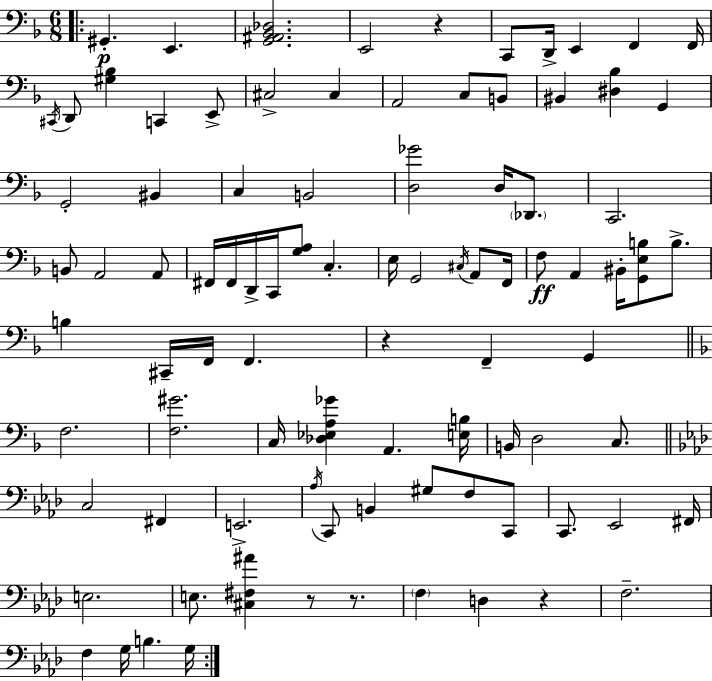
G#2/q. E2/q. [G2,A#2,Bb2,Db3]/h. E2/h R/q C2/e D2/s E2/q F2/q F2/s {C#2/s} D2/e [G#3,Bb3]/q C2/q E2/e C#3/h C#3/q A2/h C3/e B2/e B#2/q [D#3,Bb3]/q G2/q G2/h B#2/q C3/q B2/h [D3,Gb4]/h D3/s Db2/e. C2/h. B2/e A2/h A2/e F#2/s F#2/s D2/s C2/s [G3,A3]/e C3/q. E3/s G2/h {C#3/s} A2/e F2/s F3/e A2/q B#2/s [G2,E3,B3]/e B3/e. B3/q C#2/s F2/s F2/q. R/q F2/q G2/q F3/h. [F3,G#4]/h. C3/s [Db3,Eb3,A3,Gb4]/q A2/q. [E3,B3]/s B2/s D3/h C3/e. C3/h F#2/q E2/h. {Ab3/s} C2/e B2/q G#3/e F3/e C2/e C2/e. Eb2/h F#2/s E3/h. E3/e. [C#3,F#3,A#4]/q R/e R/e. F3/q D3/q R/q F3/h. F3/q G3/s B3/q. G3/s